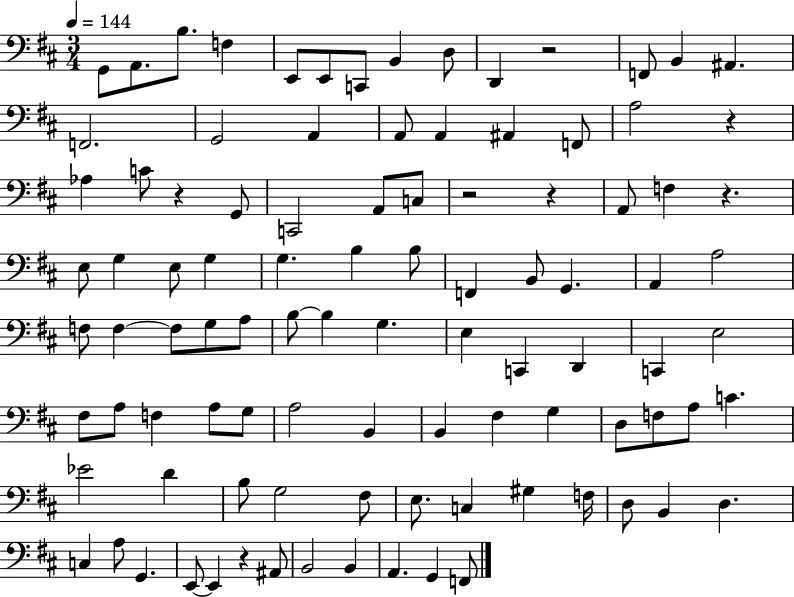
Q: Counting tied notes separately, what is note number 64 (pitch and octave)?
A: G3